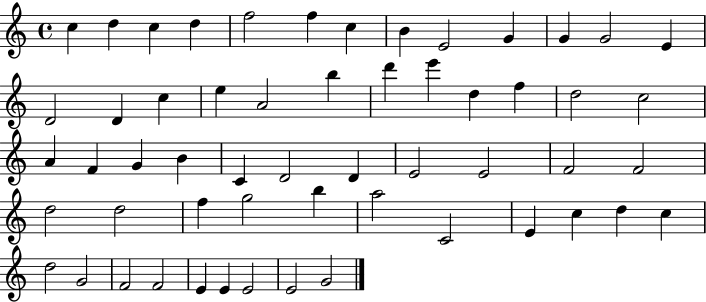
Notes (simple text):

C5/q D5/q C5/q D5/q F5/h F5/q C5/q B4/q E4/h G4/q G4/q G4/h E4/q D4/h D4/q C5/q E5/q A4/h B5/q D6/q E6/q D5/q F5/q D5/h C5/h A4/q F4/q G4/q B4/q C4/q D4/h D4/q E4/h E4/h F4/h F4/h D5/h D5/h F5/q G5/h B5/q A5/h C4/h E4/q C5/q D5/q C5/q D5/h G4/h F4/h F4/h E4/q E4/q E4/h E4/h G4/h